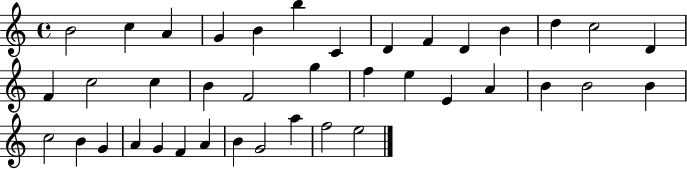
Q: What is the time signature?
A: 4/4